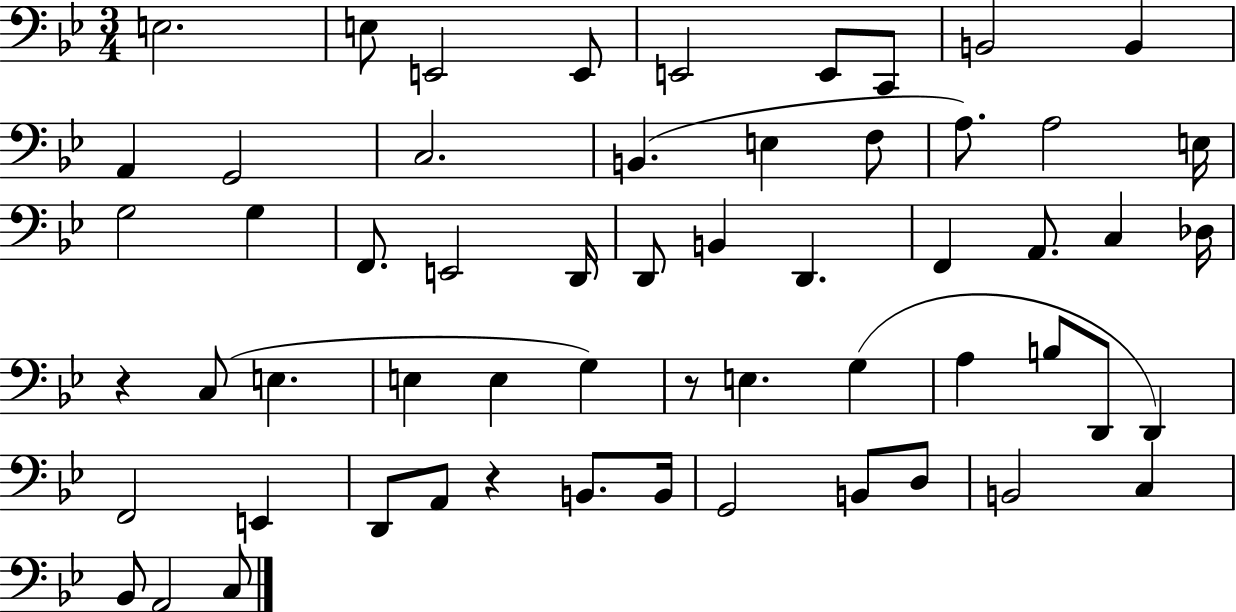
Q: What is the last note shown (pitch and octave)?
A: C3